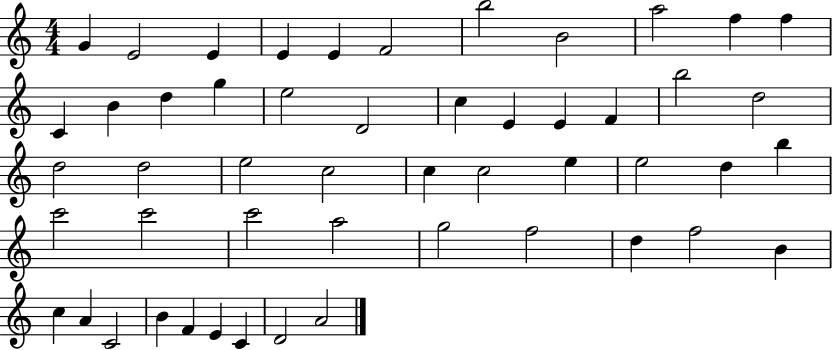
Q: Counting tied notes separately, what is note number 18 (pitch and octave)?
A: C5